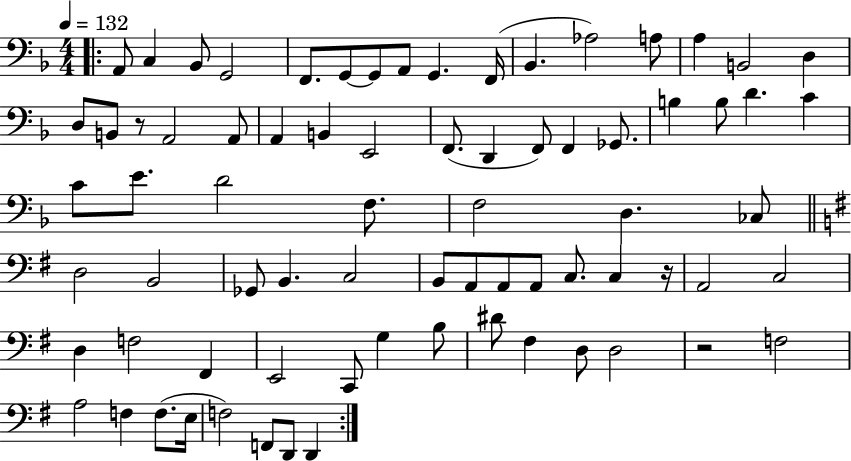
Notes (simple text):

A2/e C3/q Bb2/e G2/h F2/e. G2/e G2/e A2/e G2/q. F2/s Bb2/q. Ab3/h A3/e A3/q B2/h D3/q D3/e B2/e R/e A2/h A2/e A2/q B2/q E2/h F2/e. D2/q F2/e F2/q Gb2/e. B3/q B3/e D4/q. C4/q C4/e E4/e. D4/h F3/e. F3/h D3/q. Cb3/e D3/h B2/h Gb2/e B2/q. C3/h B2/e A2/e A2/e A2/e C3/e. C3/q R/s A2/h C3/h D3/q F3/h F#2/q E2/h C2/e G3/q B3/e D#4/e F#3/q D3/e D3/h R/h F3/h A3/h F3/q F3/e. E3/s F3/h F2/e D2/e D2/q